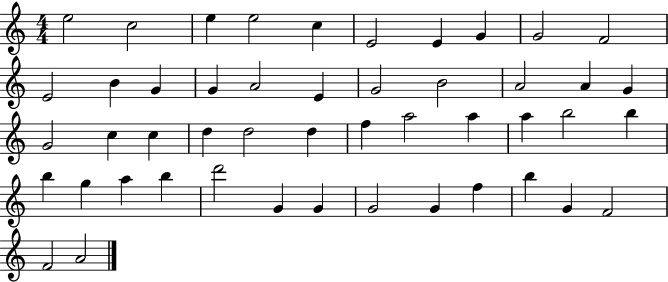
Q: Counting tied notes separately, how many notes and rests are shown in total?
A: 48